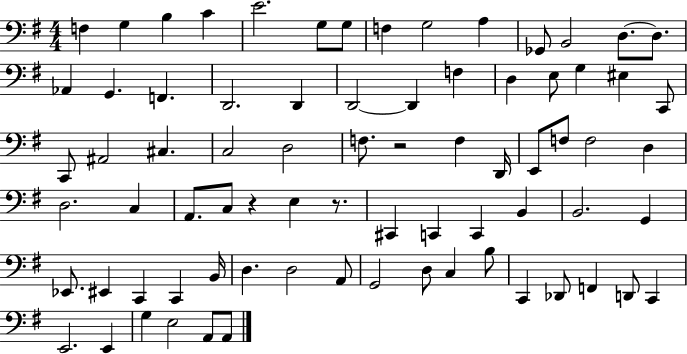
X:1
T:
M:4/4
L:1/8
K:G clef=bass
=F,2 G,2 B,2 C2 | E6 G, G, | =F,2 G,4 A,2 | _G,, B,,4 D,3/2- D,3/2 |
_A,,2 G,,3 =F,,3 | D,,6 D,,2 | D,,4- D,,2 =F,2 | D,2 E, G,2 ^E,2 C,, |
C,, ^A,,4 ^C,3 | C,4 D,4 | =F,3/2 z4 =F,2 D,,/2 | E,, =F, =F,4 D,2 |
D,6 C,2 | A,,3/2 C, z2 E,2 z3/2 | ^C,,2 =C,,2 =C,,2 B,,2 | B,,6 G,,2 |
_E,,3/2 ^E,,2 C,,2 C,,2 B,,/2 | D,3 D,4 A,, | G,,4 D, C,2 B, | C,,2 _D,, =F,,2 =D,, C,,2 |
E,,6 E,,2 | G,2 E,4 A,, A,, |]